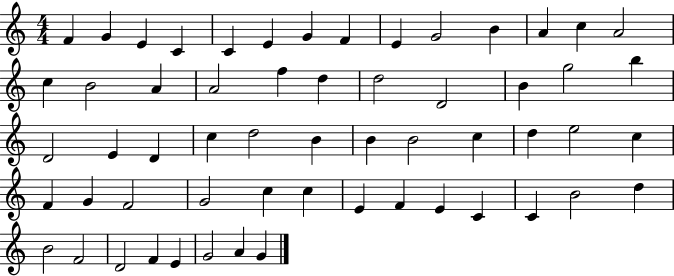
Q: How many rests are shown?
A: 0